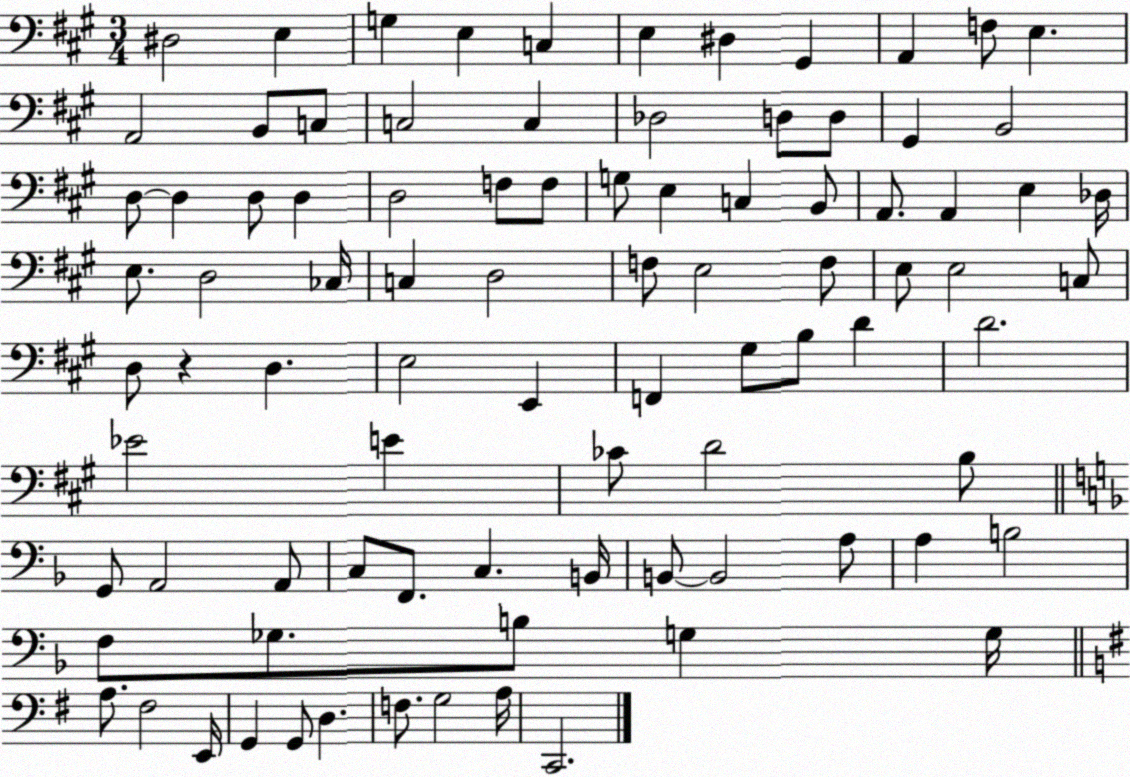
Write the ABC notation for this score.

X:1
T:
M:3/4
L:1/8
K:A clef=bass
^D,4 E,2 | =G,2 E,2 =C,2 | E,2 ^D,2 G,,2 | A,,2 =F, E,3 |
A,,4 B,, =C, | =C,4 =C,2 | _D,4 =D, =D, | G,,2 B,,4 |
D,- D,2 D, D,2 | D,4 =F, =F, | =G, E,2 =C,2 B,, | A,,3/2 A,,2 E,2 _D,/2 |
E,3/2 D,4 _C,/2 | =C,2 D,4 | =F, E,4 =F, | E, E,4 =C, |
D, z2 D,3 | E,4 E,,2 | =F,,2 G, B, D2 | D6 |
_E4 =E2 | _C D4 B, ||
K:F clef=bass
G,, A,,4 A,, | C, F,,3/2 C,3 =B,,/2 | =B,,- =B,,4 A, | A,2 =B,4 |
F, _G,3/2 =B, =G,2 =G,/2 ||
K:Em clef=bass
A,3/2 F,4 E,,/2 | G,,2 G,, D,3 | =F,3/2 G,4 A,/2 | C,,6 |]